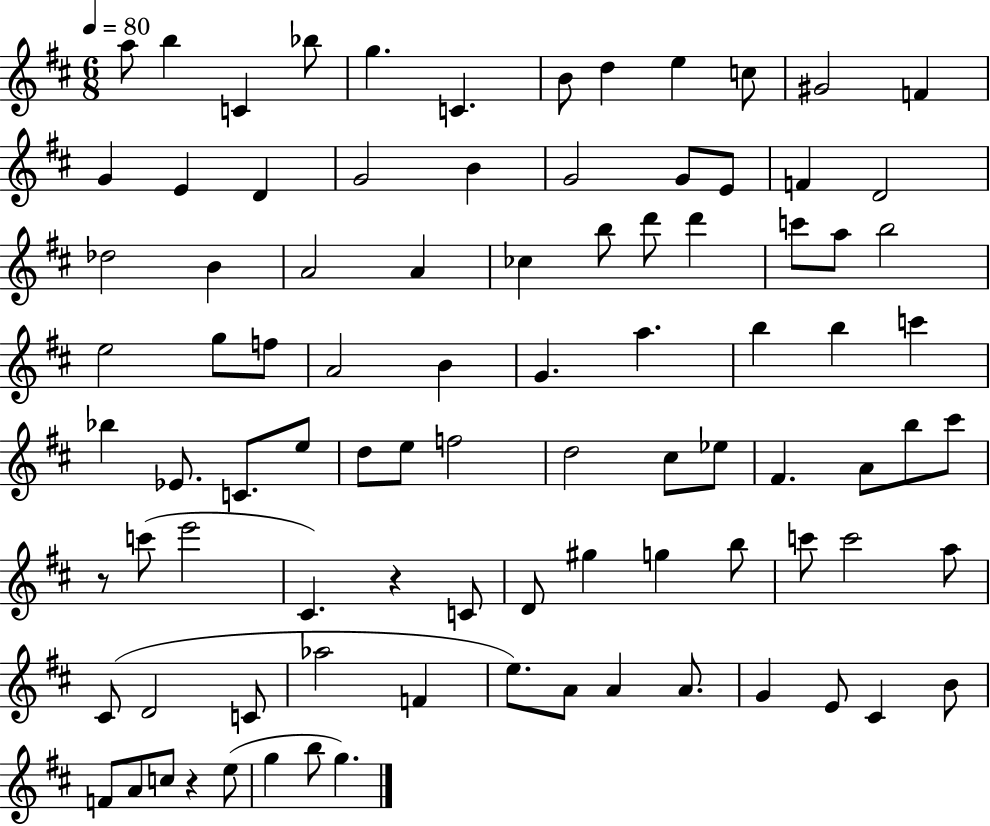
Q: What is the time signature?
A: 6/8